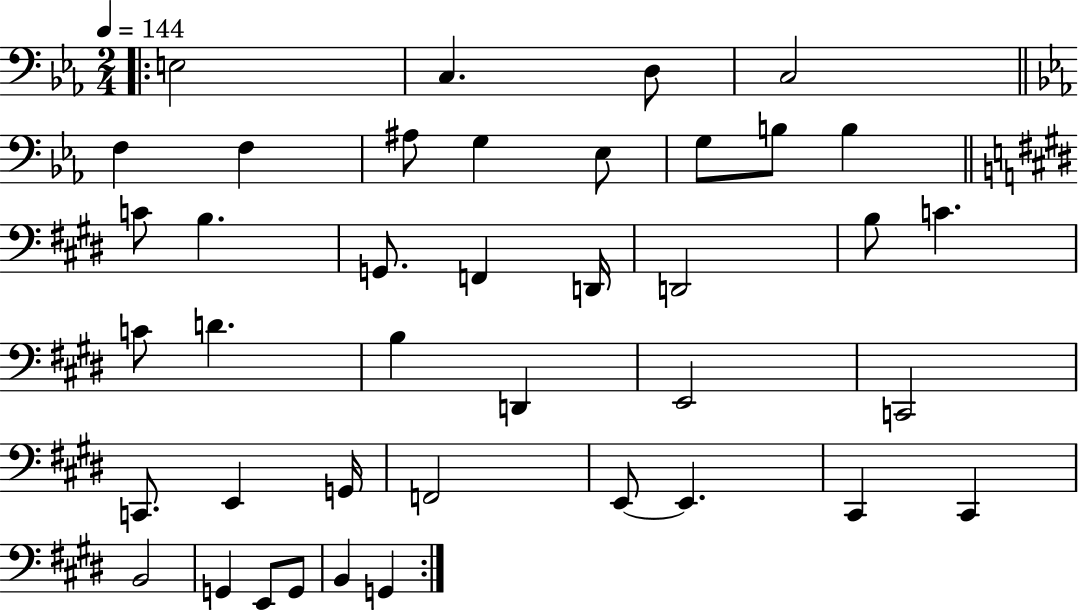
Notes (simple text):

E3/h C3/q. D3/e C3/h F3/q F3/q A#3/e G3/q Eb3/e G3/e B3/e B3/q C4/e B3/q. G2/e. F2/q D2/s D2/h B3/e C4/q. C4/e D4/q. B3/q D2/q E2/h C2/h C2/e. E2/q G2/s F2/h E2/e E2/q. C#2/q C#2/q B2/h G2/q E2/e G2/e B2/q G2/q